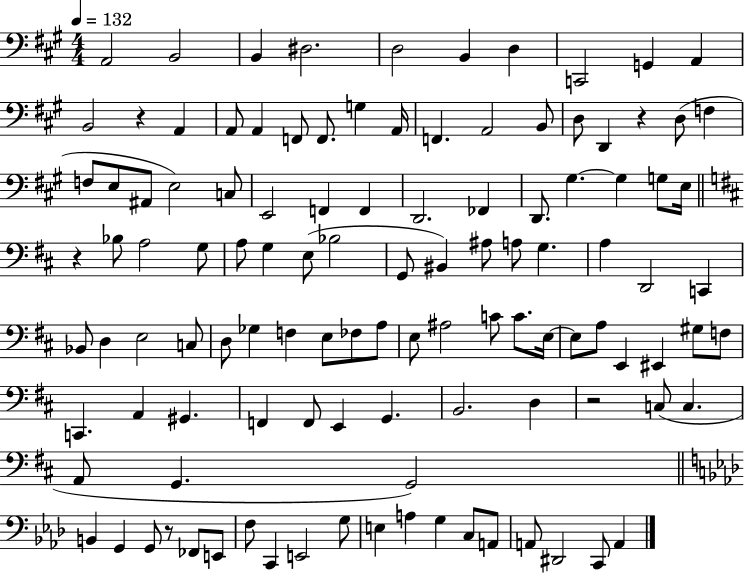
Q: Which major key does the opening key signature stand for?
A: A major